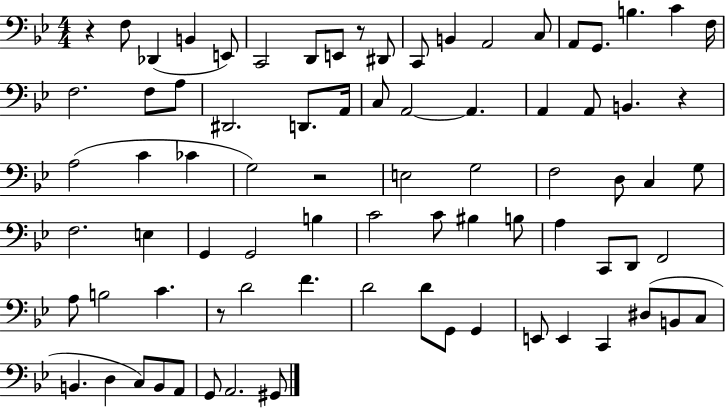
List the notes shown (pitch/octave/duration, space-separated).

R/q F3/e Db2/q B2/q E2/e C2/h D2/e E2/e R/e D#2/e C2/e B2/q A2/h C3/e A2/e G2/e. B3/q. C4/q F3/s F3/h. F3/e A3/e D#2/h. D2/e. A2/s C3/e A2/h A2/q. A2/q A2/e B2/q. R/q A3/h C4/q Cb4/q G3/h R/h E3/h G3/h F3/h D3/e C3/q G3/e F3/h. E3/q G2/q G2/h B3/q C4/h C4/e B#3/q B3/e A3/q C2/e D2/e F2/h A3/e B3/h C4/q. R/e D4/h F4/q. D4/h D4/e G2/e G2/q E2/e E2/q C2/q D#3/e B2/e C3/e B2/q. D3/q C3/e B2/e A2/e G2/e A2/h. G#2/e